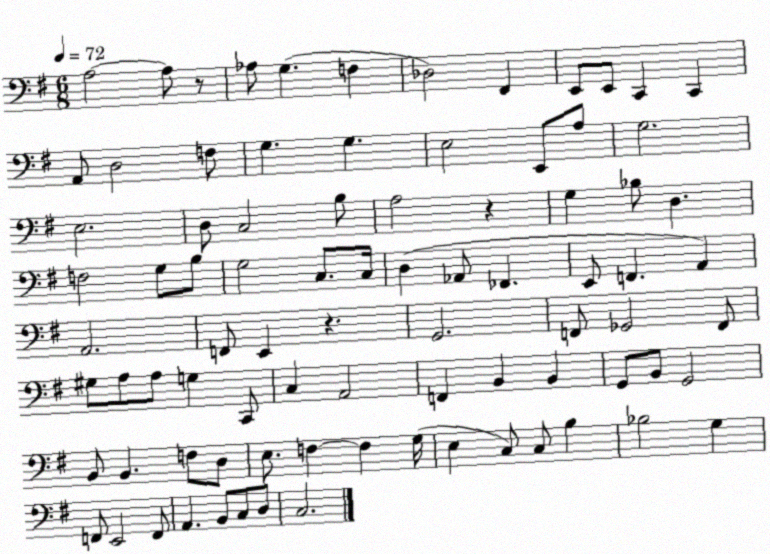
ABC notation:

X:1
T:
M:6/8
L:1/8
Q:1/4=72
K:G clef=bass
A,4- A, z | _A, (G,3 =F,2 | _D,4) F,,2 | E,, E,, C,,2 C,,2 |
A,, D,4 =F, | G,3 G,3 | E,4 E,, A, | G,6 |
E,6 | D, C,4 B, | A,4 z2 | G,2 _B, D,3 |
=F,4 G, B, | G,4 C,3/2 C,/2 | (D,2 _A,, _F,,3 | E,, =F,,3 A,,2) |
A,,6 | =F,, E,,2 z3 | G,,6 | =F,, _G,,4 =F,, |
^G, A, A, =G,2 C,, | C,2 A,,4 | =F,,2 B,,2 B,,2 | G,, B,, G,,4 |
B,, B,,3 =F, D, | E,3/2 =F,2- =F,2 (G,/2 | E,2 C,) C, B,2 | _B,4 G,2 |
=F,, E,,4 =F,, | A,,3 B,, C, D, | C,6 |]